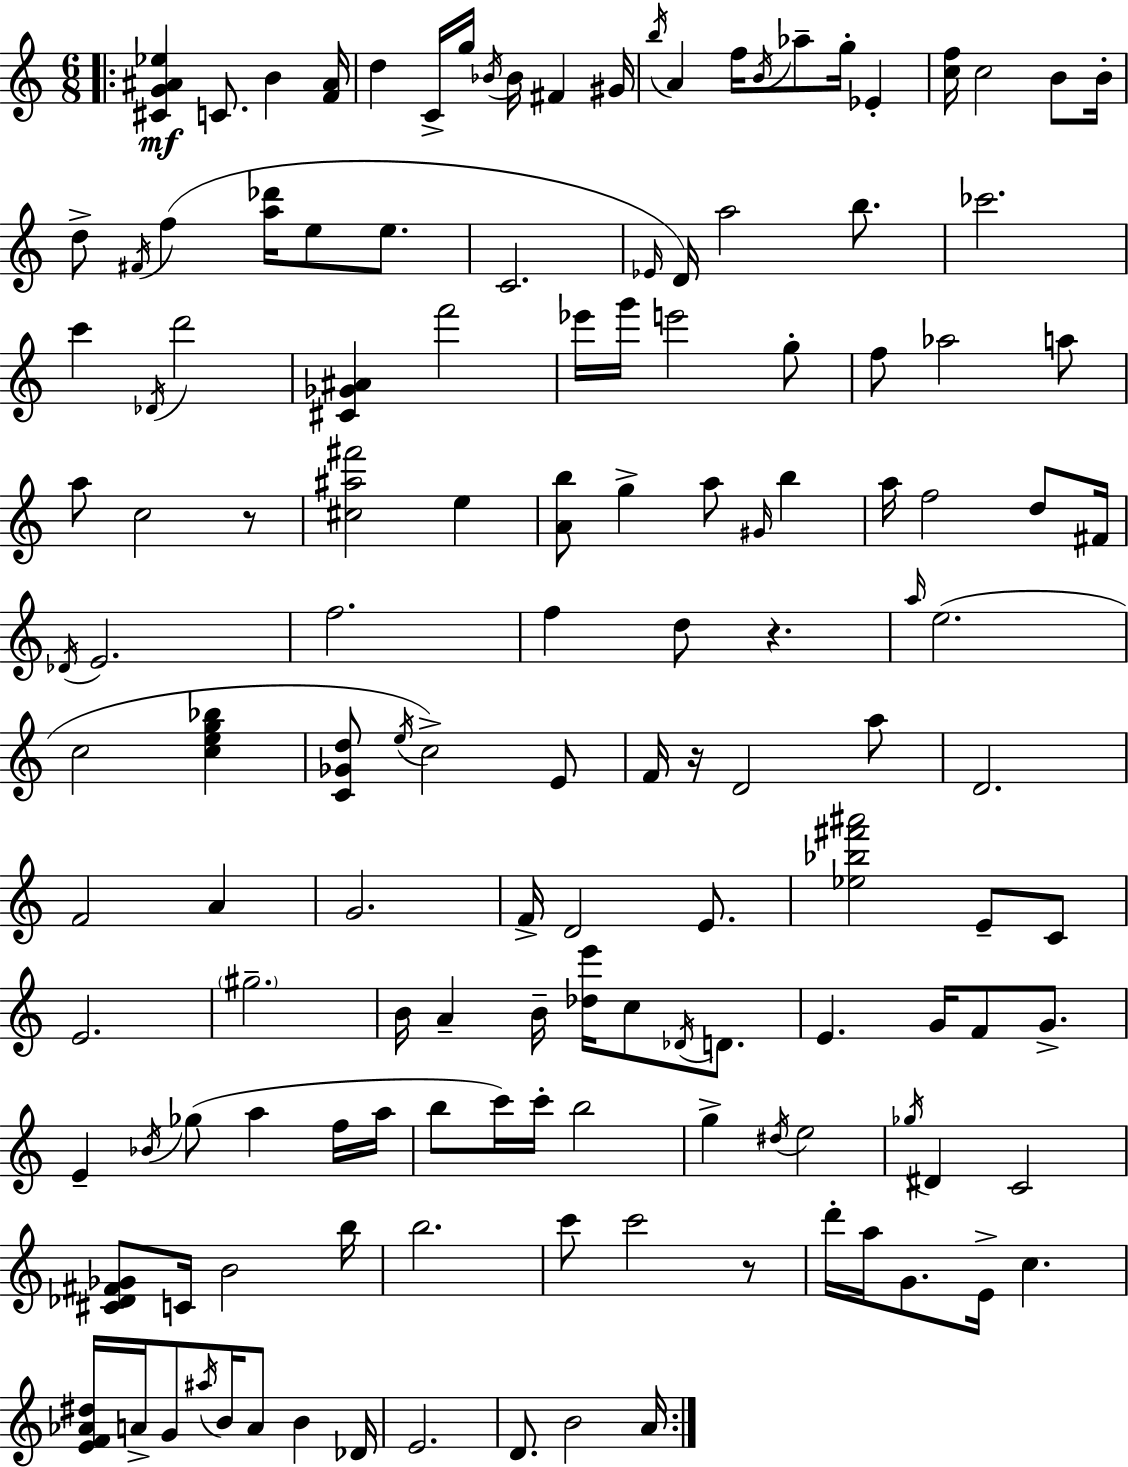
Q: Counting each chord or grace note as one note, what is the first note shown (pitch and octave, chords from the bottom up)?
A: [C#4,G4,A#4,Eb5]